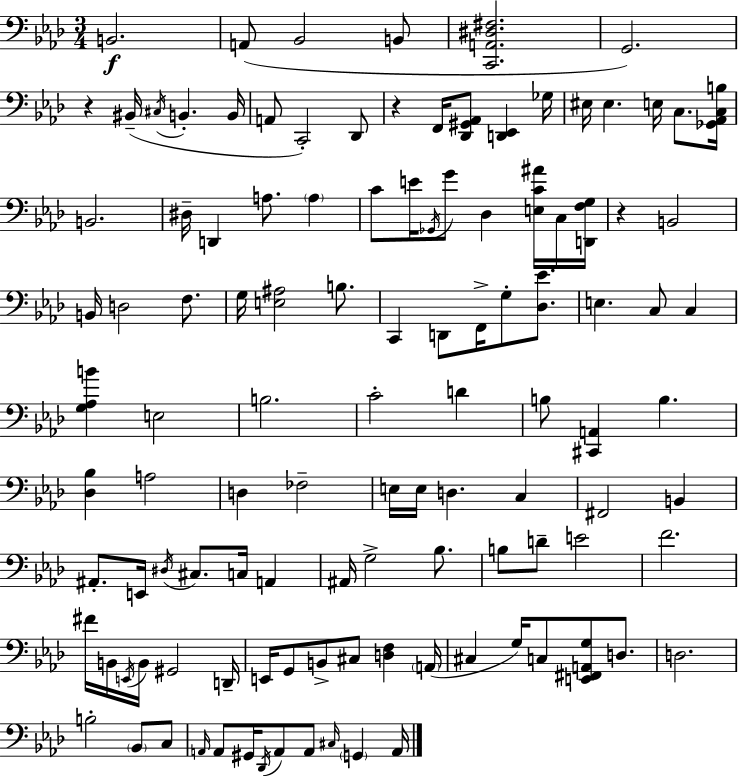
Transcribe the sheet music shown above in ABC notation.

X:1
T:
M:3/4
L:1/8
K:Ab clef=bass
!f!=B,,6 | (=A,, B,,4 =B,, | [C,,=A,,^D,^F,]6 | G,,6) |
z2 (!tenuto!^B,,/2 {/^C,/2} .=B,,3 =B,,/2 | =A,, .C,,4) D,, | z2 F,,/2 [D,,^G,,A,,] [=D,,E,,]2 _G,/2 | ^E,/2 ^E,3 =E,/2 C,3/2 [_G,,A,,C,=B,]/2 |
=B,,6 | !tenuto!^D,/2 =D,,2 =A,3/2 =A,2 | C =E/2 {/_G,,/2} =G D,2 [=E,C^A]/2 C,/2 [=D,,F,=G,]/2 | z2 =B,,4 |
=B,,/2 =D,4 F,3/2 | G,/2 [=E,^A,]4 =B,3/2 | C,,2 =D,, !accent!F,,/2 .G, [_D,E]3/2 | =E,3 C, C,2 |
[G,A,=B]2 =E,4 | =B,6 | .C4 =D2 | =B, [^C,,=A,,]2 =B,3 |
[D,B,]2 =A,4 | =D,2 !tenuto!_F,4 | =E,/2 =E,/2 =D,3 C,2 | ^F,,4 =B,,2 |
.^A,,3/2 =E,,/2 {/^D,/2} ^C,3/2 =C,/2 =A,,2 | ^A,,/2 !accent!G,4 B,3/2 | =B, !tenuto!=D =E4 | F6 |
^F/2 =B,,/2 {/=E,,/2} =B,,/2 ^G,,4 !tenuto!=D,,/2 | =E,,/2 G,, !accent!=B,, ^C, [=D,F,]2 (=A,,/2 | ^C,2 G,/2) =C, [=E,,^F,,=A,,G,] =D,3/2 | =D,6 |
.=B,4 _B,, C, | {=A,,/2} =A,, ^G,,/2 {/D,,/2} =A,, =A,, {^C,/2} =G,,2 =A,,/2 |]